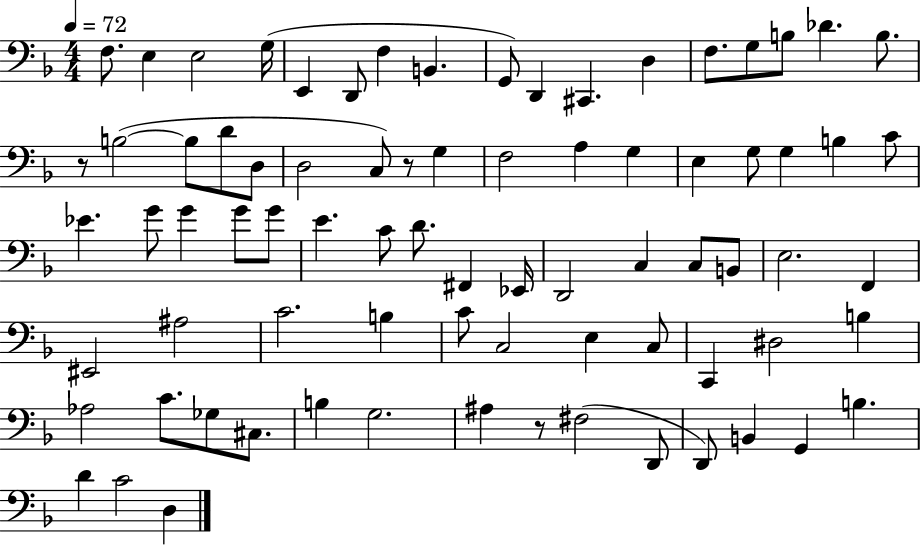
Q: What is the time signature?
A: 4/4